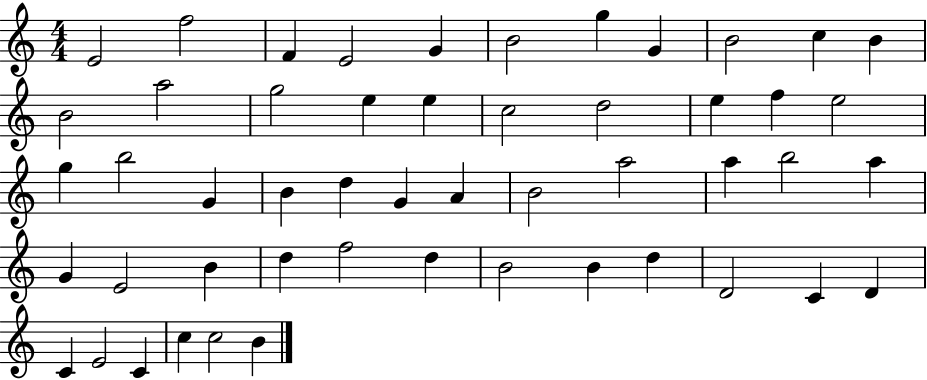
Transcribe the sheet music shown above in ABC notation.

X:1
T:
M:4/4
L:1/8
K:C
E4 f4 | F2 E4 G2 | B4 g2 G2 | B4 c2 B2 |
B4 a4 | g4 e2 e2 | c4 d4 | e2 f2 e4 |
g2 b4 G2 | B2 d2 G2 A2 | B4 a4 | a2 b4 a2 |
G2 E4 B2 | d2 f4 d2 | B4 B2 d2 | D4 C2 D2 |
C2 E4 C2 | c2 c4 B2 |]